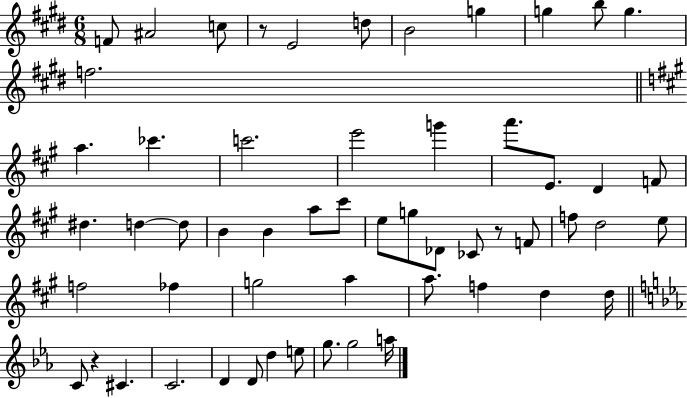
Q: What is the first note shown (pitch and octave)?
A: F4